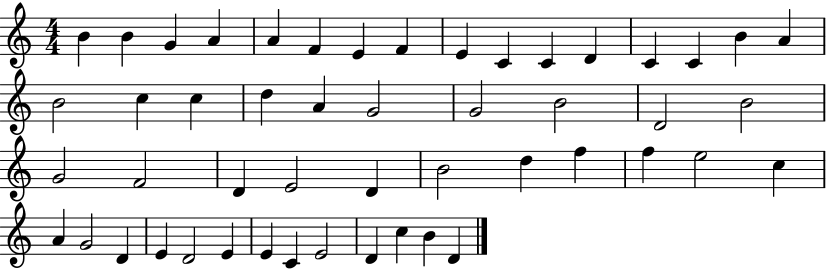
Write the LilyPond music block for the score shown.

{
  \clef treble
  \numericTimeSignature
  \time 4/4
  \key c \major
  b'4 b'4 g'4 a'4 | a'4 f'4 e'4 f'4 | e'4 c'4 c'4 d'4 | c'4 c'4 b'4 a'4 | \break b'2 c''4 c''4 | d''4 a'4 g'2 | g'2 b'2 | d'2 b'2 | \break g'2 f'2 | d'4 e'2 d'4 | b'2 d''4 f''4 | f''4 e''2 c''4 | \break a'4 g'2 d'4 | e'4 d'2 e'4 | e'4 c'4 e'2 | d'4 c''4 b'4 d'4 | \break \bar "|."
}